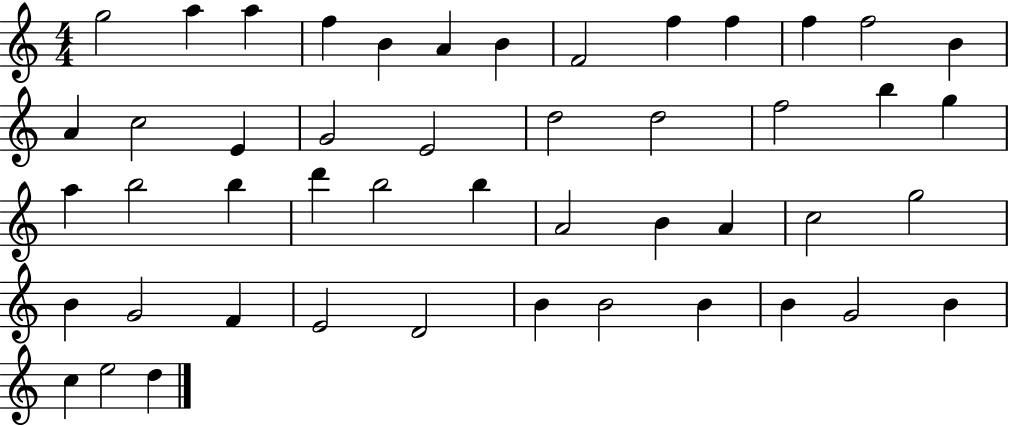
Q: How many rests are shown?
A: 0